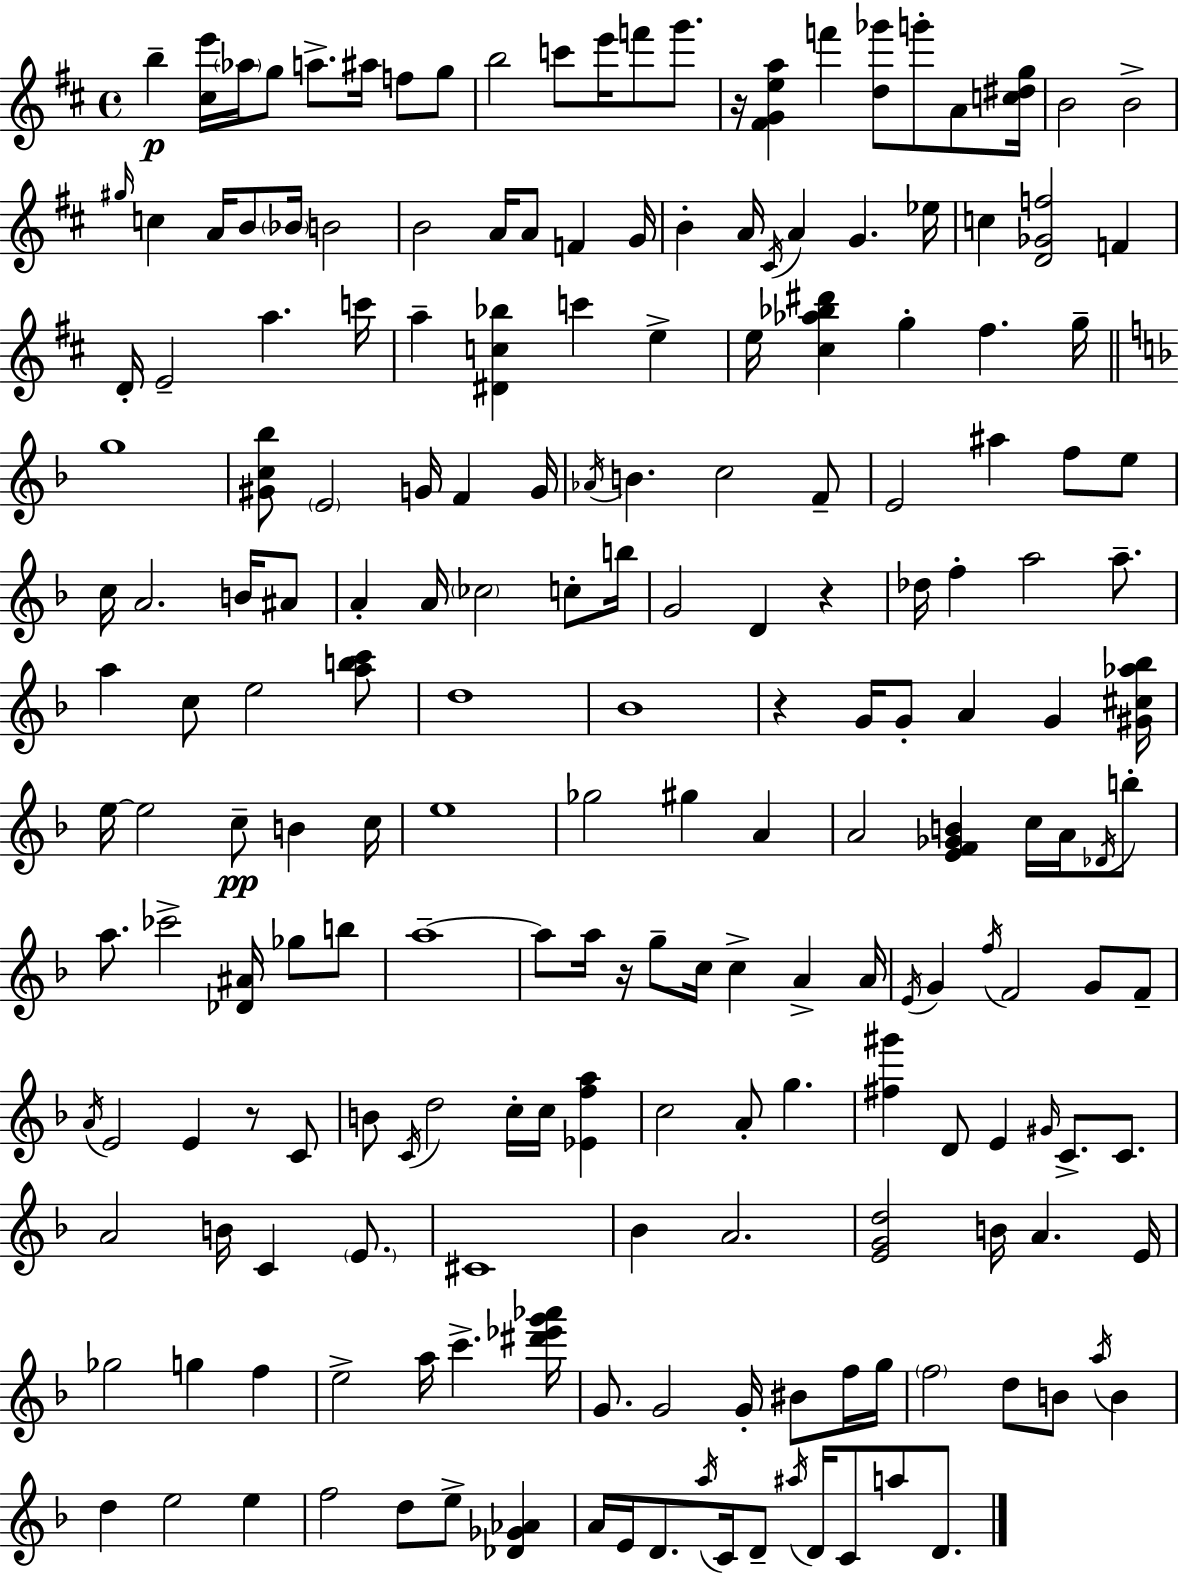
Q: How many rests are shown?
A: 5